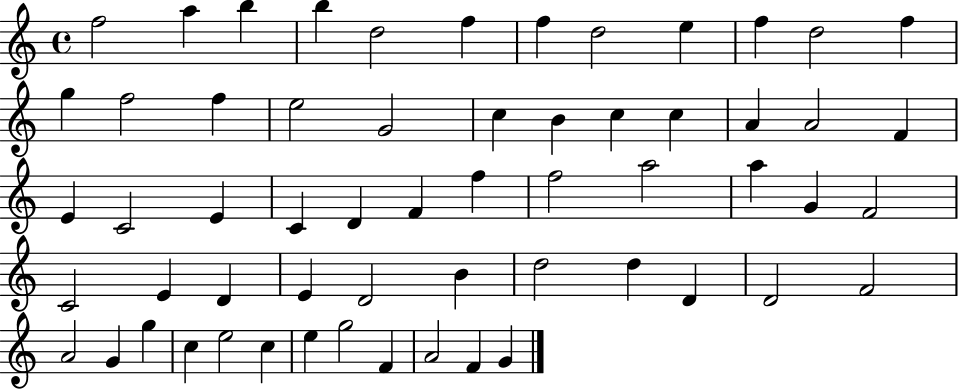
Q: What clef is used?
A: treble